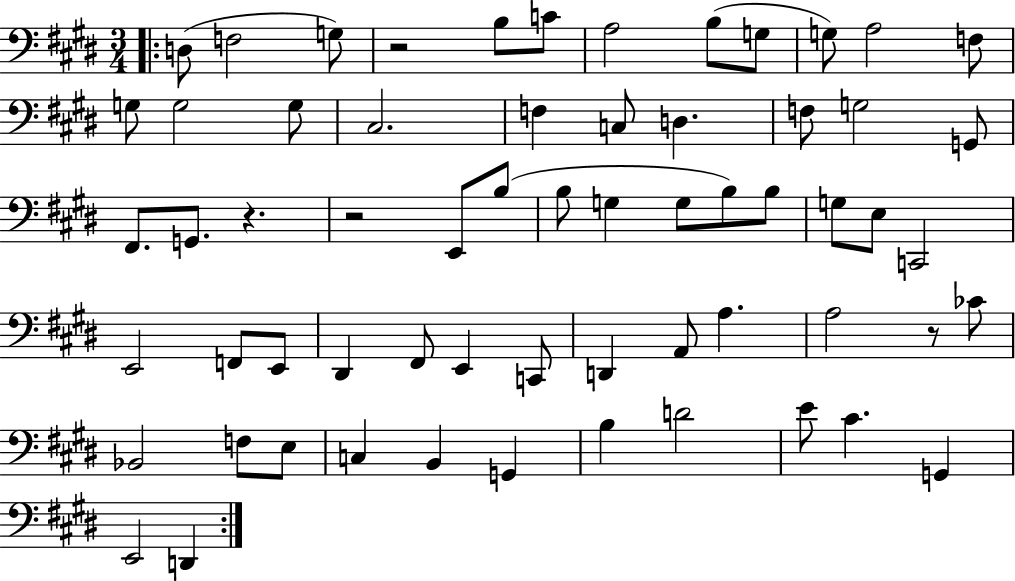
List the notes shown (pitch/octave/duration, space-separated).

D3/e F3/h G3/e R/h B3/e C4/e A3/h B3/e G3/e G3/e A3/h F3/e G3/e G3/h G3/e C#3/h. F3/q C3/e D3/q. F3/e G3/h G2/e F#2/e. G2/e. R/q. R/h E2/e B3/e B3/e G3/q G3/e B3/e B3/e G3/e E3/e C2/h E2/h F2/e E2/e D#2/q F#2/e E2/q C2/e D2/q A2/e A3/q. A3/h R/e Cb4/e Bb2/h F3/e E3/e C3/q B2/q G2/q B3/q D4/h E4/e C#4/q. G2/q E2/h D2/q